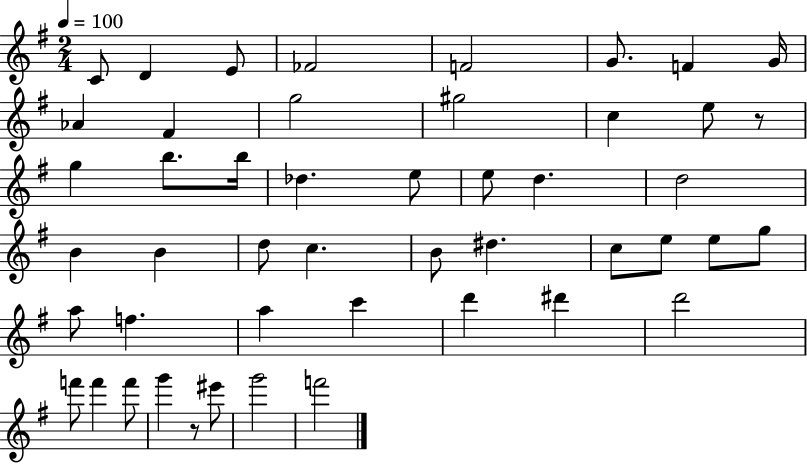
X:1
T:
M:2/4
L:1/8
Q:1/4=100
K:G
C D2 E | _F4 | =F4 | G3/2 =F2 G/2 |
_A2 F2 | g4 | ^g4 | c2 e z |
g2 b3/2 b/2 | _d3 e | e d3 | d4 |
B2 B2 | d c3 | B ^d3 | c e e g |
a =f3 | a2 c'2 | d'2 ^d'2 | d'4 |
=f' =f'2 =f' | g'2 z ^e' | g'4 | =f'4 |]